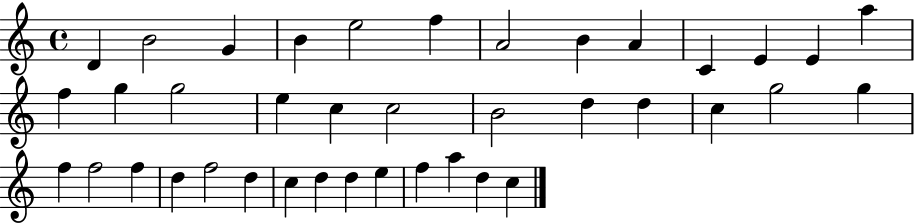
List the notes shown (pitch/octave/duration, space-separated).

D4/q B4/h G4/q B4/q E5/h F5/q A4/h B4/q A4/q C4/q E4/q E4/q A5/q F5/q G5/q G5/h E5/q C5/q C5/h B4/h D5/q D5/q C5/q G5/h G5/q F5/q F5/h F5/q D5/q F5/h D5/q C5/q D5/q D5/q E5/q F5/q A5/q D5/q C5/q